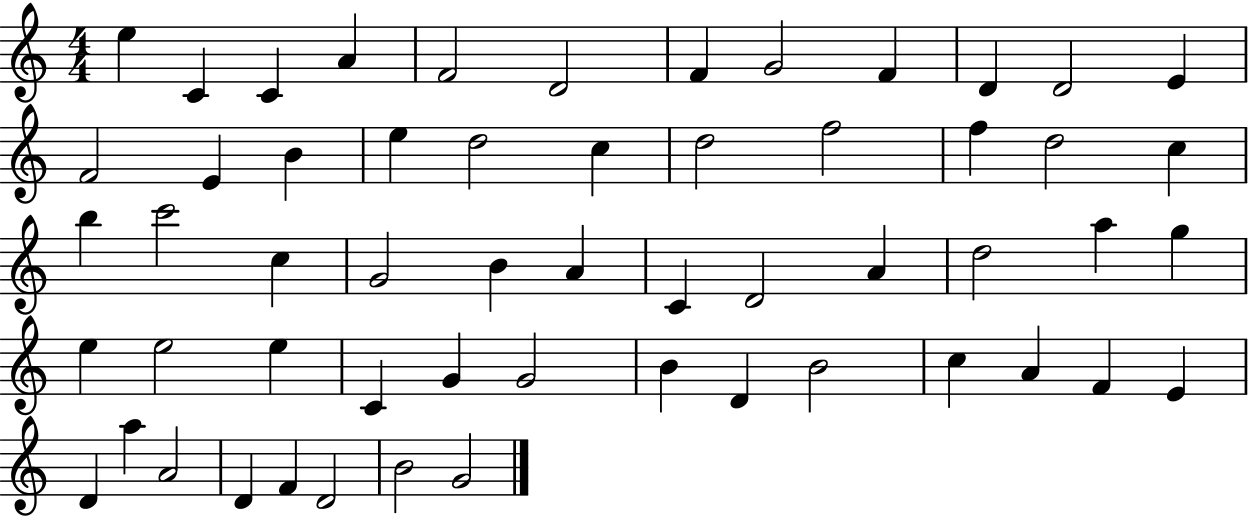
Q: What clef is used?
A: treble